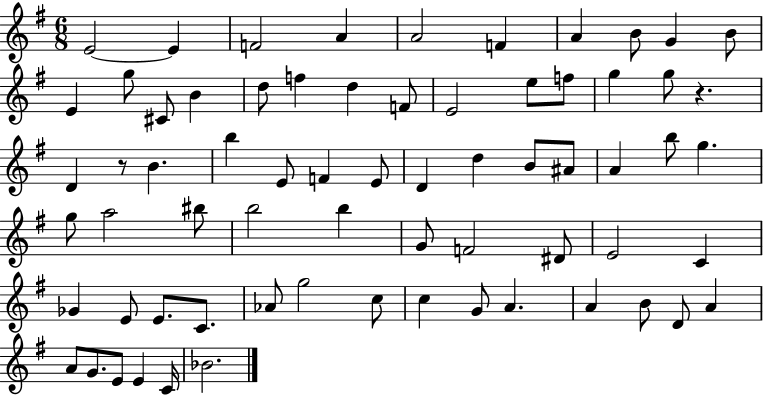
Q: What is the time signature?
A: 6/8